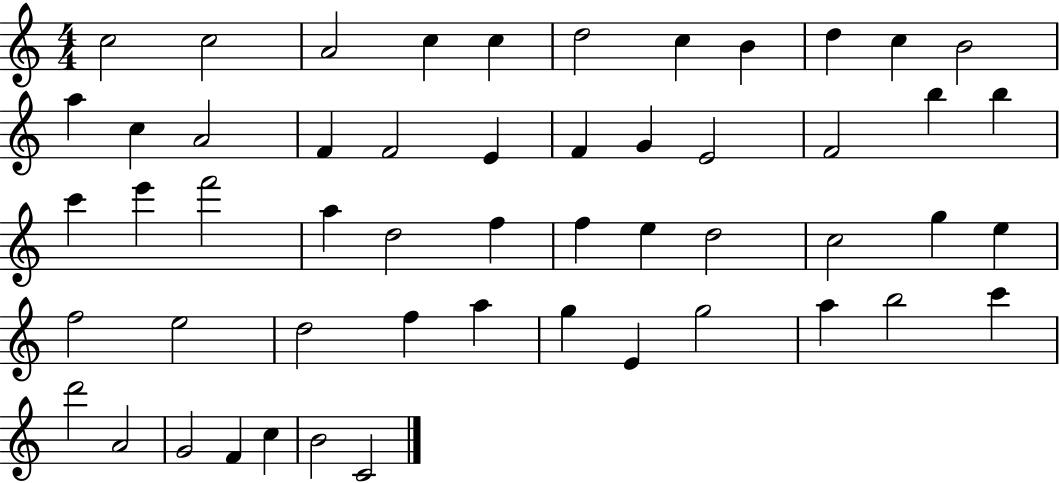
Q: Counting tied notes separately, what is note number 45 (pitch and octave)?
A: B5